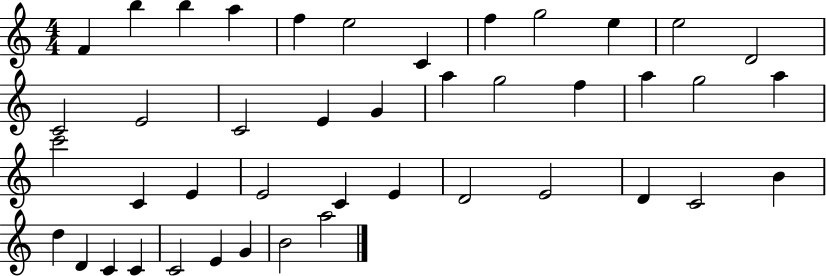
F4/q B5/q B5/q A5/q F5/q E5/h C4/q F5/q G5/h E5/q E5/h D4/h C4/h E4/h C4/h E4/q G4/q A5/q G5/h F5/q A5/q G5/h A5/q C6/h C4/q E4/q E4/h C4/q E4/q D4/h E4/h D4/q C4/h B4/q D5/q D4/q C4/q C4/q C4/h E4/q G4/q B4/h A5/h